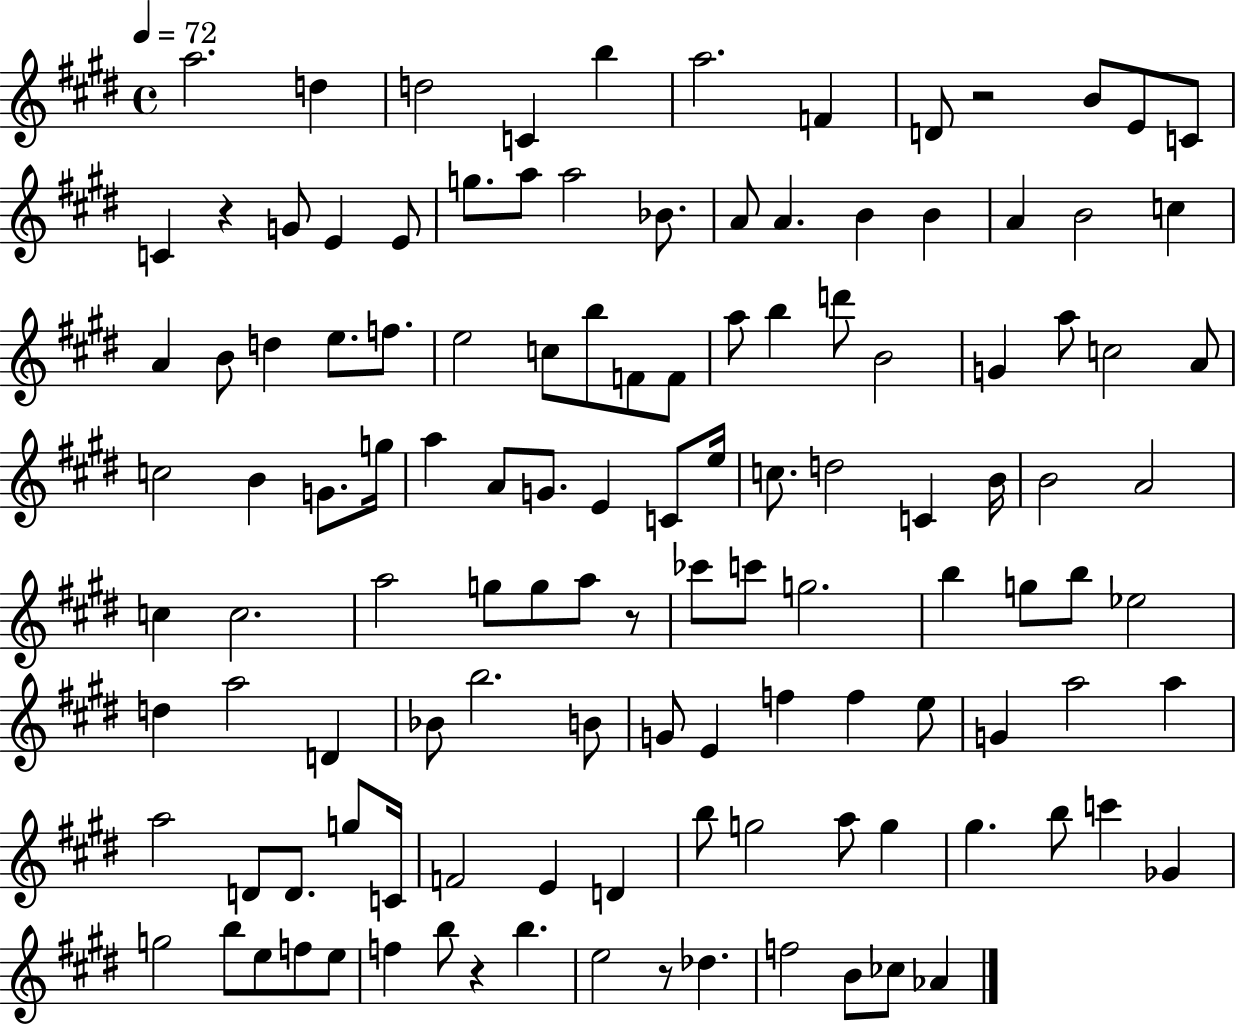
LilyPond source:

{
  \clef treble
  \time 4/4
  \defaultTimeSignature
  \key e \major
  \tempo 4 = 72
  a''2. d''4 | d''2 c'4 b''4 | a''2. f'4 | d'8 r2 b'8 e'8 c'8 | \break c'4 r4 g'8 e'4 e'8 | g''8. a''8 a''2 bes'8. | a'8 a'4. b'4 b'4 | a'4 b'2 c''4 | \break a'4 b'8 d''4 e''8. f''8. | e''2 c''8 b''8 f'8 f'8 | a''8 b''4 d'''8 b'2 | g'4 a''8 c''2 a'8 | \break c''2 b'4 g'8. g''16 | a''4 a'8 g'8. e'4 c'8 e''16 | c''8. d''2 c'4 b'16 | b'2 a'2 | \break c''4 c''2. | a''2 g''8 g''8 a''8 r8 | ces'''8 c'''8 g''2. | b''4 g''8 b''8 ees''2 | \break d''4 a''2 d'4 | bes'8 b''2. b'8 | g'8 e'4 f''4 f''4 e''8 | g'4 a''2 a''4 | \break a''2 d'8 d'8. g''8 c'16 | f'2 e'4 d'4 | b''8 g''2 a''8 g''4 | gis''4. b''8 c'''4 ges'4 | \break g''2 b''8 e''8 f''8 e''8 | f''4 b''8 r4 b''4. | e''2 r8 des''4. | f''2 b'8 ces''8 aes'4 | \break \bar "|."
}